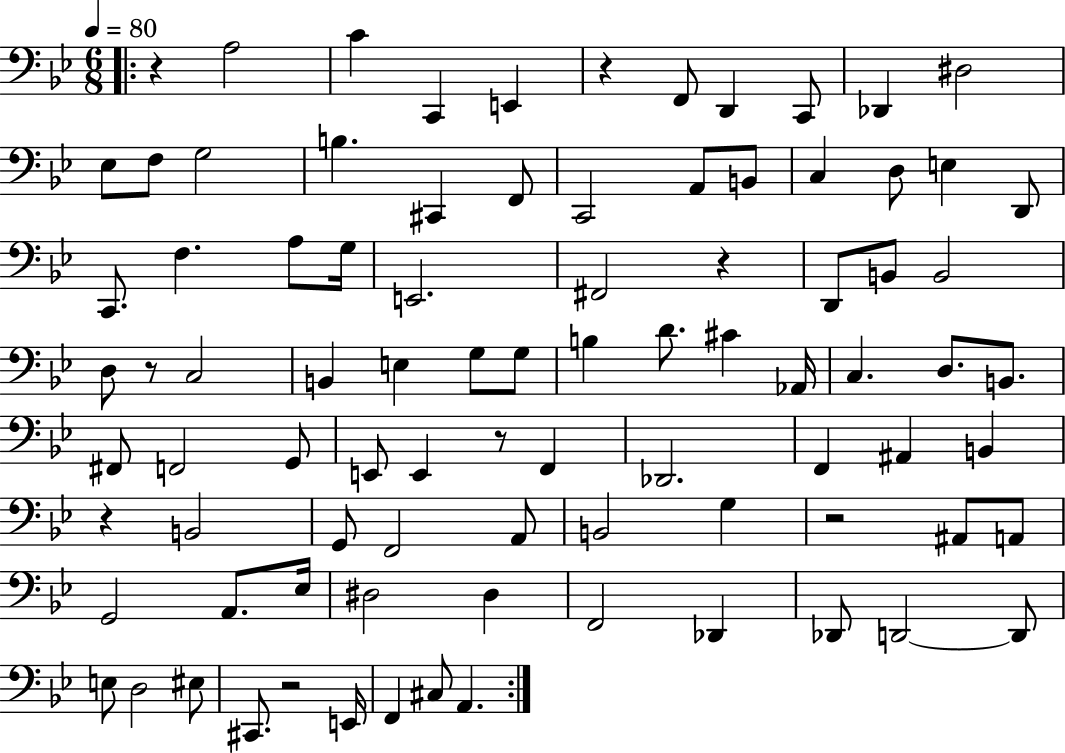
R/q A3/h C4/q C2/q E2/q R/q F2/e D2/q C2/e Db2/q D#3/h Eb3/e F3/e G3/h B3/q. C#2/q F2/e C2/h A2/e B2/e C3/q D3/e E3/q D2/e C2/e. F3/q. A3/e G3/s E2/h. F#2/h R/q D2/e B2/e B2/h D3/e R/e C3/h B2/q E3/q G3/e G3/e B3/q D4/e. C#4/q Ab2/s C3/q. D3/e. B2/e. F#2/e F2/h G2/e E2/e E2/q R/e F2/q Db2/h. F2/q A#2/q B2/q R/q B2/h G2/e F2/h A2/e B2/h G3/q R/h A#2/e A2/e G2/h A2/e. Eb3/s D#3/h D#3/q F2/h Db2/q Db2/e D2/h D2/e E3/e D3/h E#3/e C#2/e. R/h E2/s F2/q C#3/e A2/q.